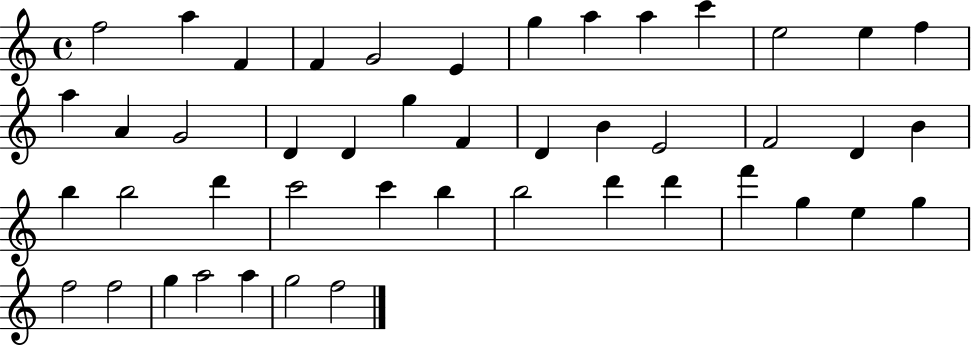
F5/h A5/q F4/q F4/q G4/h E4/q G5/q A5/q A5/q C6/q E5/h E5/q F5/q A5/q A4/q G4/h D4/q D4/q G5/q F4/q D4/q B4/q E4/h F4/h D4/q B4/q B5/q B5/h D6/q C6/h C6/q B5/q B5/h D6/q D6/q F6/q G5/q E5/q G5/q F5/h F5/h G5/q A5/h A5/q G5/h F5/h